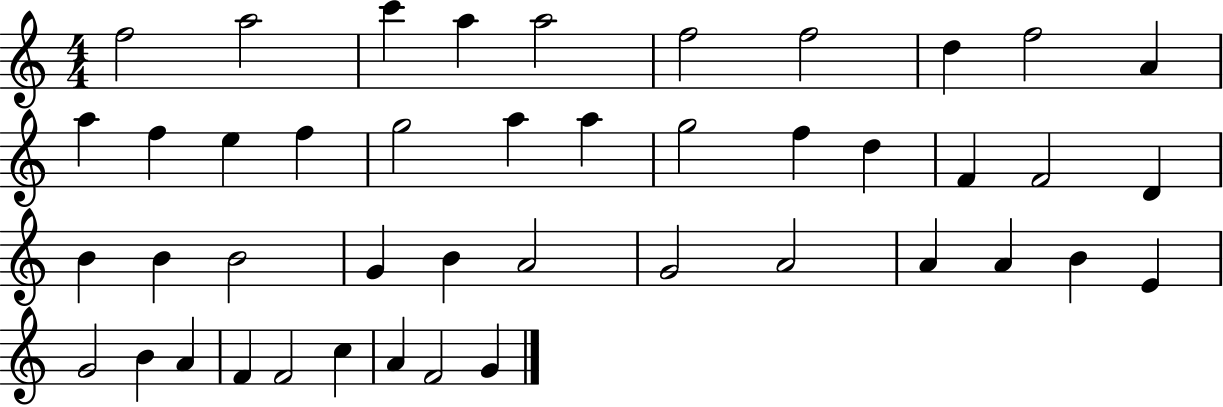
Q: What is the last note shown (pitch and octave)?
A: G4